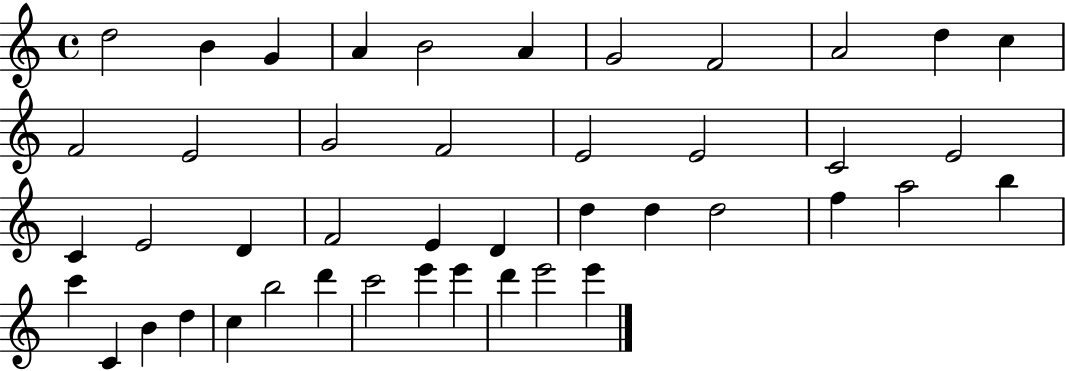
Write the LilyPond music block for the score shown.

{
  \clef treble
  \time 4/4
  \defaultTimeSignature
  \key c \major
  d''2 b'4 g'4 | a'4 b'2 a'4 | g'2 f'2 | a'2 d''4 c''4 | \break f'2 e'2 | g'2 f'2 | e'2 e'2 | c'2 e'2 | \break c'4 e'2 d'4 | f'2 e'4 d'4 | d''4 d''4 d''2 | f''4 a''2 b''4 | \break c'''4 c'4 b'4 d''4 | c''4 b''2 d'''4 | c'''2 e'''4 e'''4 | d'''4 e'''2 e'''4 | \break \bar "|."
}